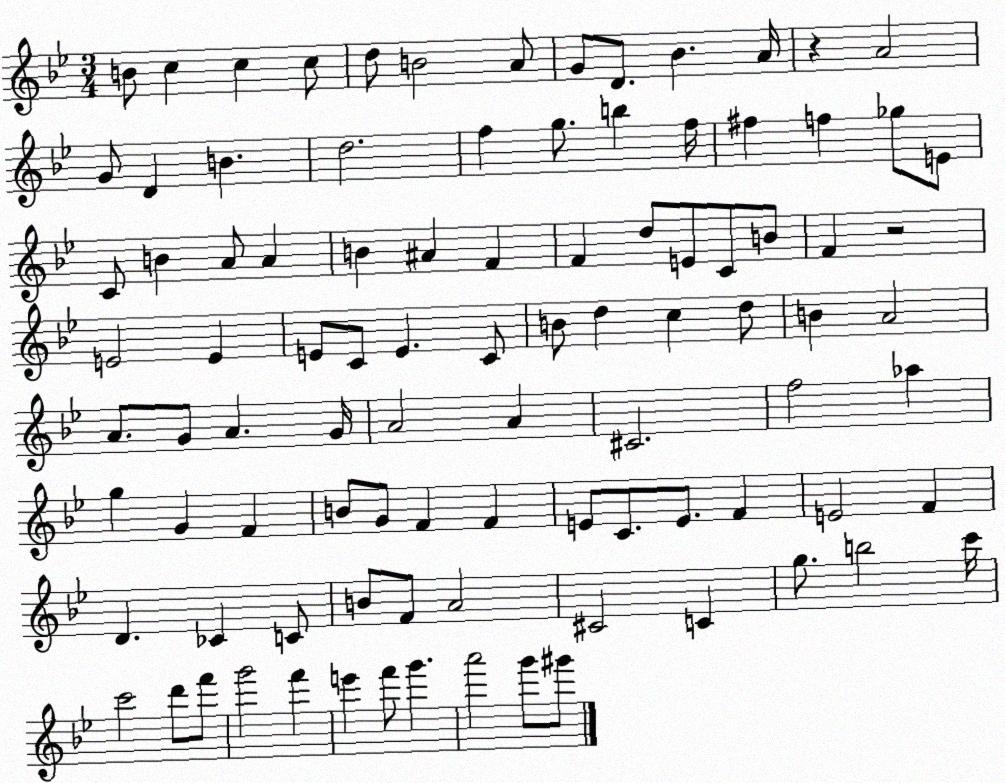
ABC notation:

X:1
T:
M:3/4
L:1/8
K:Bb
=B c2 c2 c | d =B4 A | G D3/2 B3 A/2 | z2 A4 |
G D2 =B3 | d6 | f2 g3/2 =b2 f/2 | ^f2 =f2 _g =E |
C =B2 A A2 | =B2 ^A2 F2 | F2 d =E C =B | F2 z4 |
=E4 =E2 | =E C =E3 C | =B d2 c2 d | =B2 A4 |
A3/2 G A3 G/2 | A4 A2 | ^C6 | f4 _a2 |
g2 G2 F2 | =B G F2 F2 | =E C3/2 =E3/2 F2 | =E4 F2 |
D3 _C2 =C | =B F A4 | ^C4 =C2 | g3/2 =b4 c'/2 |
c'4 d' f' | g'4 f'2 | =e'2 f' g'3 | a'4 g' ^g' |]